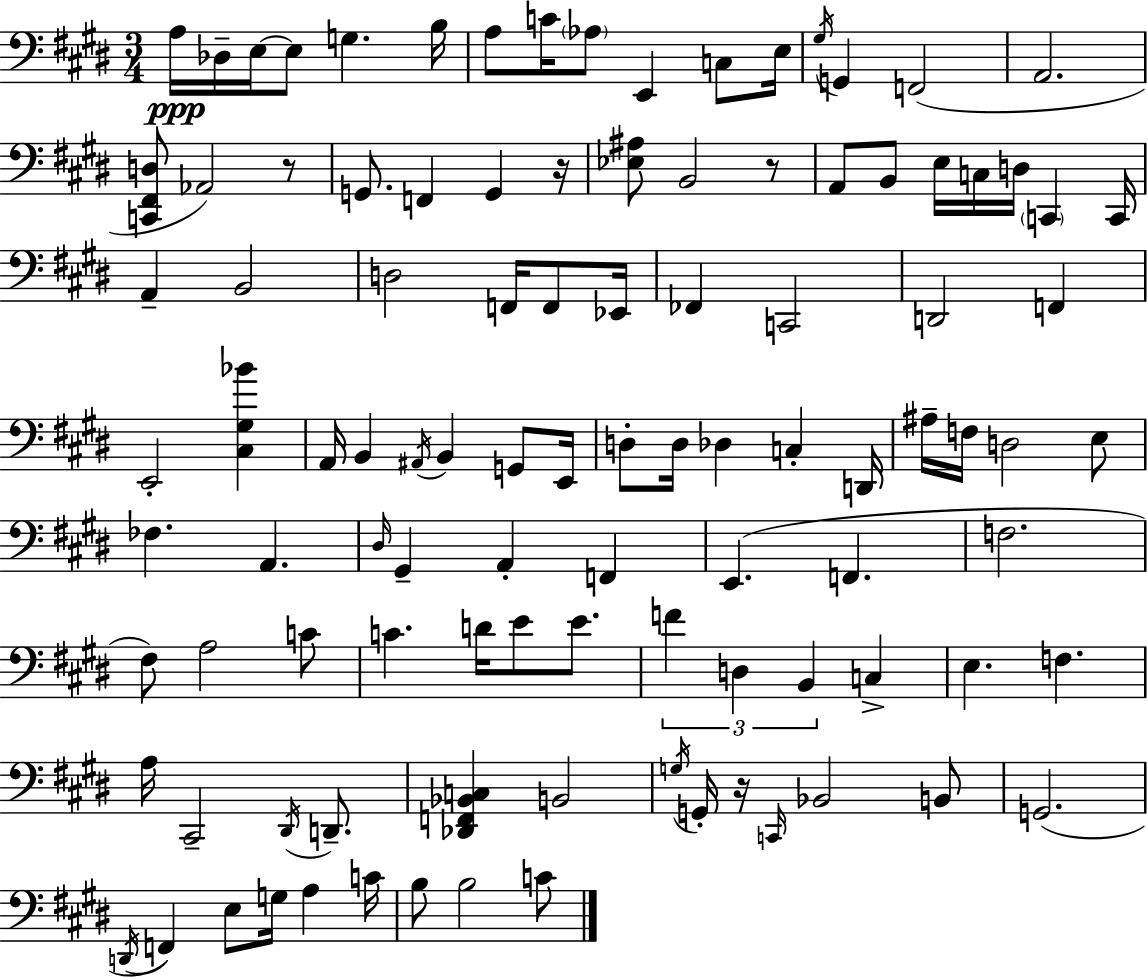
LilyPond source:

{
  \clef bass
  \numericTimeSignature
  \time 3/4
  \key e \major
  a16\ppp des16-- e16~ e8 g4. b16 | a8 c'16 \parenthesize aes8 e,4 c8 e16 | \acciaccatura { gis16 } g,4 f,2( | a,2. | \break <c, fis, d>8 aes,2) r8 | g,8. f,4 g,4 r16 | <ees ais>8 b,2 r8 | a,8 b,8 e16 c16 d16 \parenthesize c,4 c,16 | \break a,4-- b,2 | d2 f,16 f,8 ees,16 | fes,4 c,2 | d,2 f,4 | \break e,2-. <cis gis bes'>4 | a,16 b,4 \acciaccatura { ais,16 } b,4 g,8 e,16 | d8-. d16 des4 c4-. d,16 | ais16-- f16 d2 e8 | \break fes4. a,4. | \grace { dis16 } gis,4-- a,4-. f,4 | e,4.( f,4. | f2. | \break fis8) a2 c'8 | c'4. d'16 e'8 e'8. | \tuplet 3/2 { f'4 d4 b,4 } c4-> | e4. f4. | \break a16 cis,2-- \acciaccatura { dis,16 } d,8.-- | <des, f, bes, c>4 b,2 | \acciaccatura { g16 } g,16-. r16 \grace { c,16 } bes,2 b,8 | g,2.( | \break \acciaccatura { d,16 } f,4) e8 g16 a4 c'16 | b8 b2 c'8 | \bar "|."
}